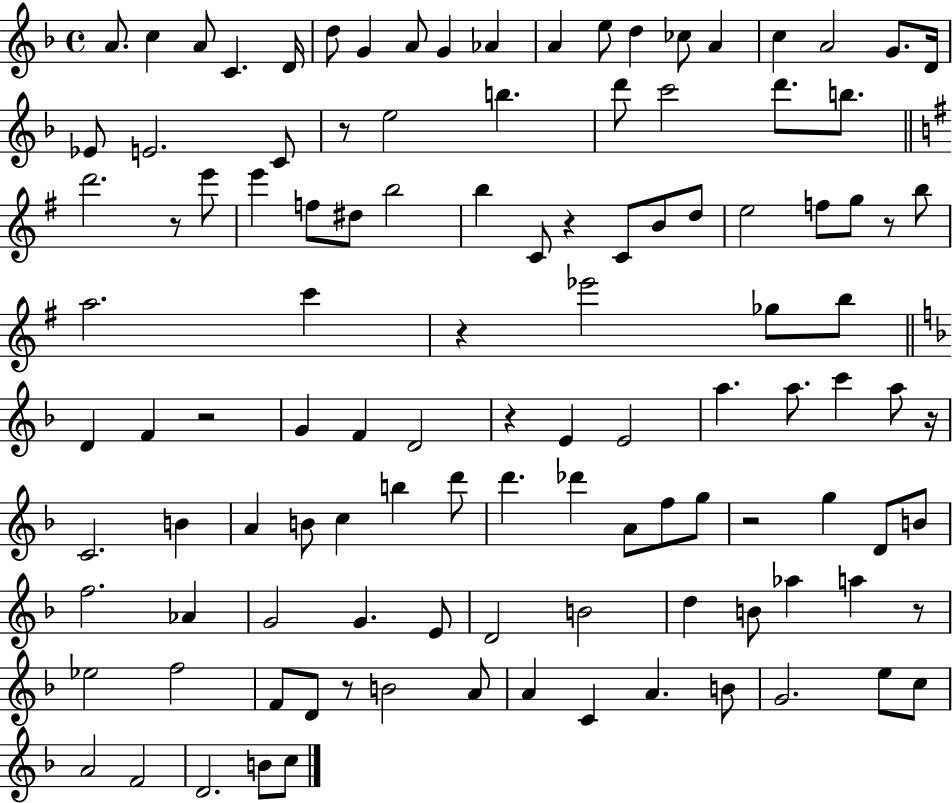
X:1
T:
M:C
L:1/8
K:F
A3/2 c2 A C3 D/2 | d G2 A G2 _A2 | A2 e d2 _c A2 | c2 A4 G3/2 D/2 |
_E =E6 C | z e4 =b3 | d' c'4 d'3/2 =b3/2 ||
K:G
d'6 z e' | e'2 =f ^d b4 | b2 C z2 C B d | e4 =f g z b |
a6 c'2 | z2 _e'4 _g b ||
K:F
D2 F2 z4 | G2 F2 D4 | z2 E2 E4 | a3 a3/2 c'2 a z/2 |
C6 =B2 | A2 =B c2 =b2 d' | d'3 _d'2 A f g | z4 g2 D =B |
f6 _A2 | G4 G3 E | D4 =B4 | d2 =B _a2 =a2 z |
_e4 f4 | F D z =B4 A | A2 C2 A3 =B | G6 e c |
A4 F4 | D6 =B c |]